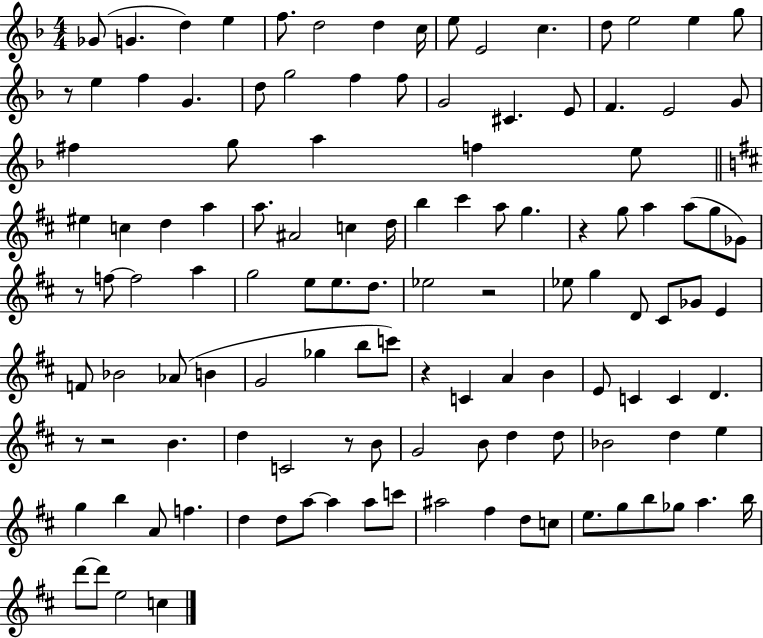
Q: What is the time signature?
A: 4/4